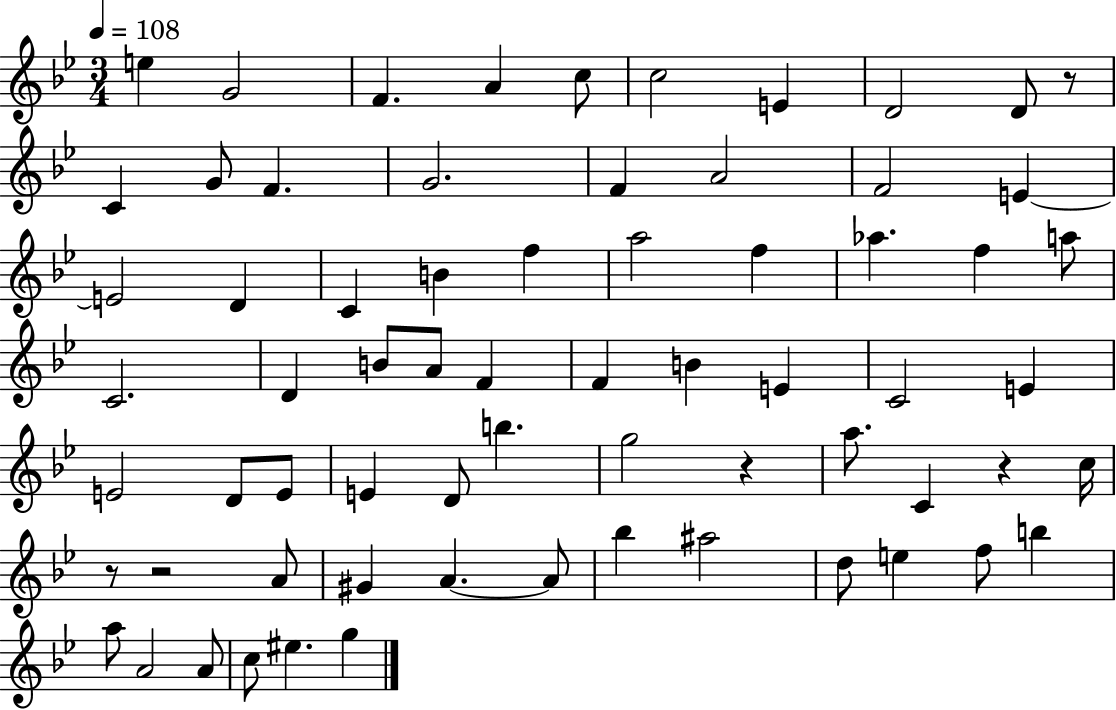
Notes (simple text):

E5/q G4/h F4/q. A4/q C5/e C5/h E4/q D4/h D4/e R/e C4/q G4/e F4/q. G4/h. F4/q A4/h F4/h E4/q E4/h D4/q C4/q B4/q F5/q A5/h F5/q Ab5/q. F5/q A5/e C4/h. D4/q B4/e A4/e F4/q F4/q B4/q E4/q C4/h E4/q E4/h D4/e E4/e E4/q D4/e B5/q. G5/h R/q A5/e. C4/q R/q C5/s R/e R/h A4/e G#4/q A4/q. A4/e Bb5/q A#5/h D5/e E5/q F5/e B5/q A5/e A4/h A4/e C5/e E#5/q. G5/q